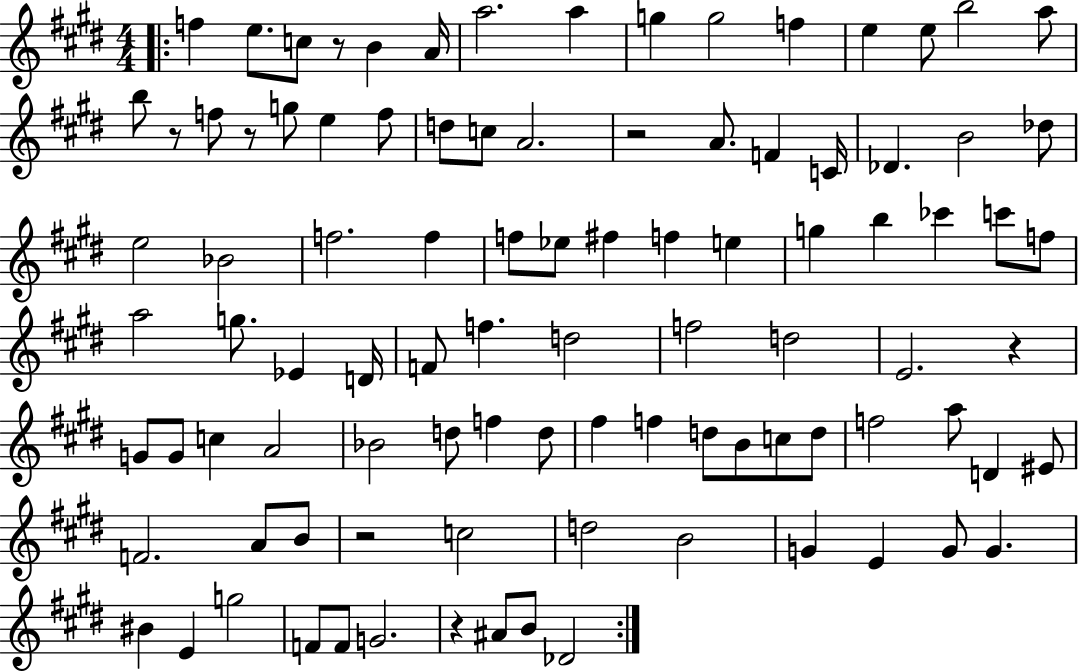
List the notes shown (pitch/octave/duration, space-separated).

F5/q E5/e. C5/e R/e B4/q A4/s A5/h. A5/q G5/q G5/h F5/q E5/q E5/e B5/h A5/e B5/e R/e F5/e R/e G5/e E5/q F5/e D5/e C5/e A4/h. R/h A4/e. F4/q C4/s Db4/q. B4/h Db5/e E5/h Bb4/h F5/h. F5/q F5/e Eb5/e F#5/q F5/q E5/q G5/q B5/q Cb6/q C6/e F5/e A5/h G5/e. Eb4/q D4/s F4/e F5/q. D5/h F5/h D5/h E4/h. R/q G4/e G4/e C5/q A4/h Bb4/h D5/e F5/q D5/e F#5/q F5/q D5/e B4/e C5/e D5/e F5/h A5/e D4/q E#4/e F4/h. A4/e B4/e R/h C5/h D5/h B4/h G4/q E4/q G4/e G4/q. B#4/q E4/q G5/h F4/e F4/e G4/h. R/q A#4/e B4/e Db4/h